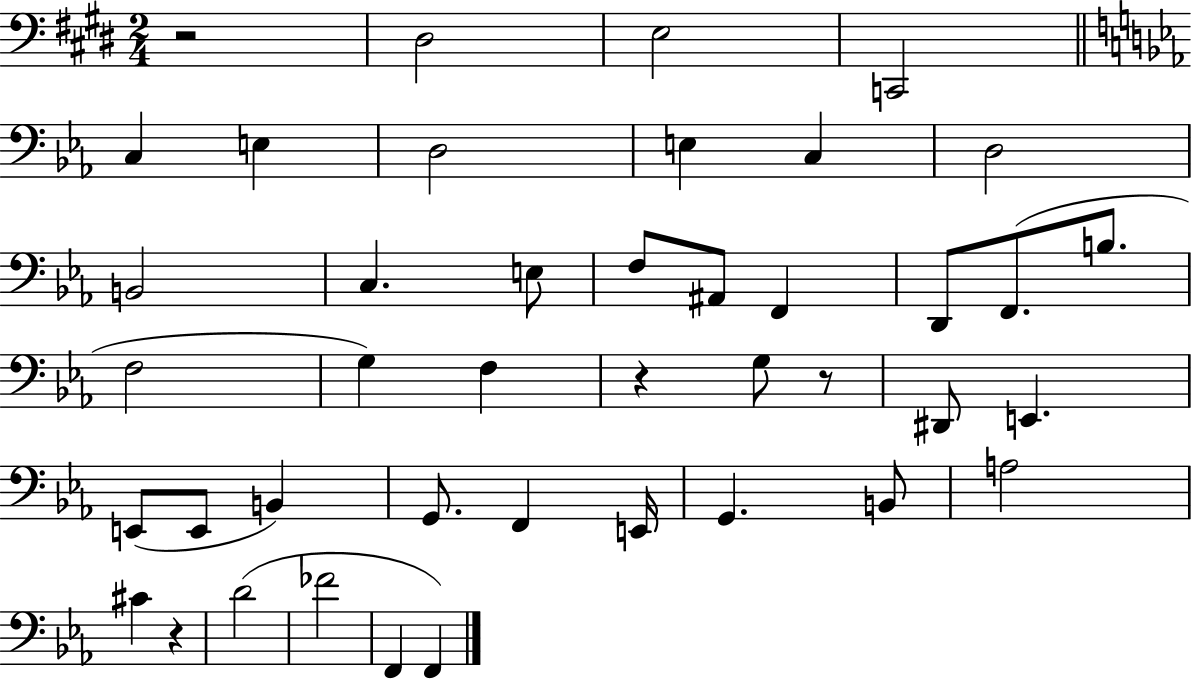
X:1
T:
M:2/4
L:1/8
K:E clef=bass
z4 | D,4 | E,4 | =C,,4 ||
K:Eb clef=bass
C,2 =E,2 | D,4 | =E,2 C,2 | D,4 |
=B,,4 | C,3 =E, | F, ^A,, F,,2 | D,, (F,,3/2 =B,3/2 |
F,4 | G,2) F,2 | z2 G, z | ^D,, =E,,3 |
(=E,, =E,, =B,,2) | G,,3/2 F,,2 =E,,/2 | G,,3 =B,, | =A,4 |
^C2 z2 | (D4 | _F4 | F,,2 F,,2) |]